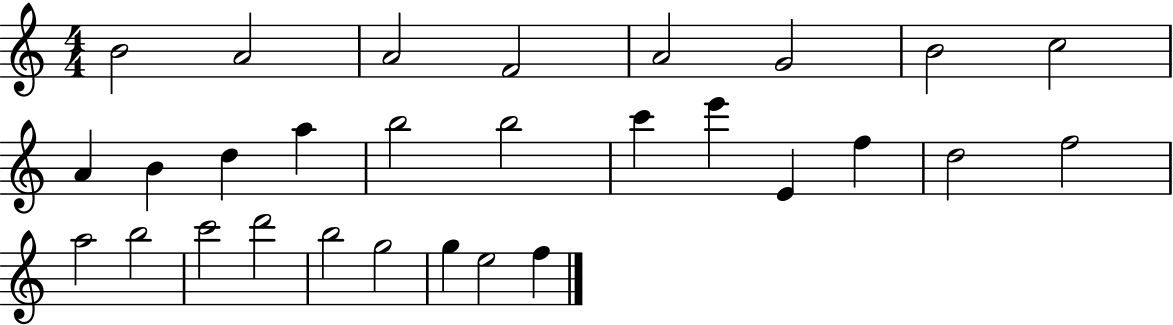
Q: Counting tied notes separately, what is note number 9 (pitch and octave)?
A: A4